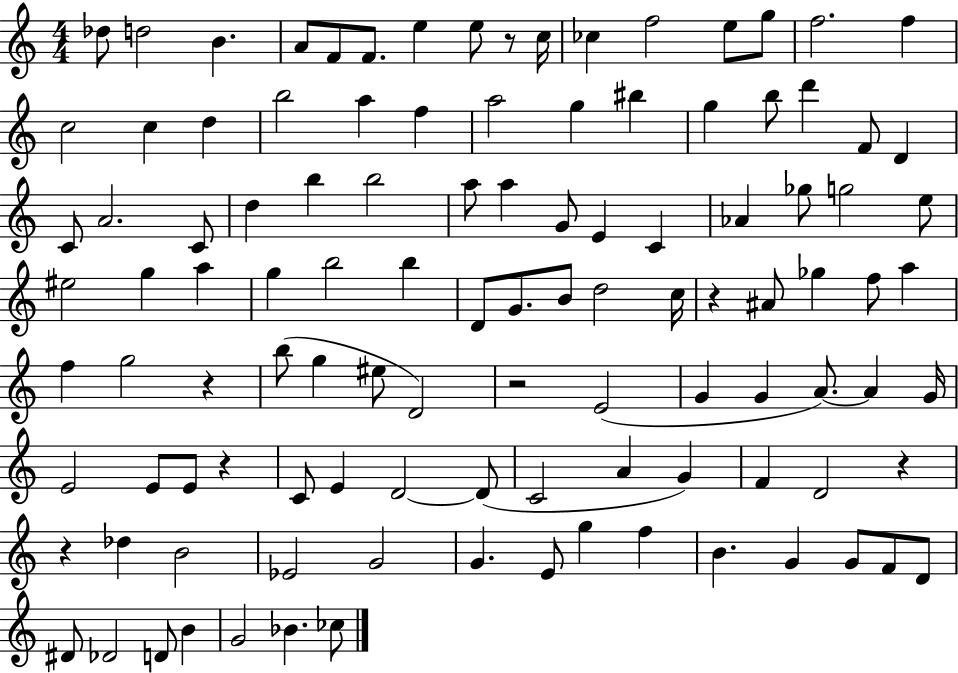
Db5/e D5/h B4/q. A4/e F4/e F4/e. E5/q E5/e R/e C5/s Cb5/q F5/h E5/e G5/e F5/h. F5/q C5/h C5/q D5/q B5/h A5/q F5/q A5/h G5/q B#5/q G5/q B5/e D6/q F4/e D4/q C4/e A4/h. C4/e D5/q B5/q B5/h A5/e A5/q G4/e E4/q C4/q Ab4/q Gb5/e G5/h E5/e E#5/h G5/q A5/q G5/q B5/h B5/q D4/e G4/e. B4/e D5/h C5/s R/q A#4/e Gb5/q F5/e A5/q F5/q G5/h R/q B5/e G5/q E#5/e D4/h R/h E4/h G4/q G4/q A4/e. A4/q G4/s E4/h E4/e E4/e R/q C4/e E4/q D4/h D4/e C4/h A4/q G4/q F4/q D4/h R/q R/q Db5/q B4/h Eb4/h G4/h G4/q. E4/e G5/q F5/q B4/q. G4/q G4/e F4/e D4/e D#4/e Db4/h D4/e B4/q G4/h Bb4/q. Cb5/e